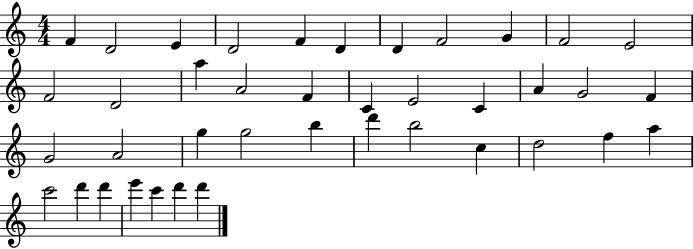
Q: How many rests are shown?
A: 0